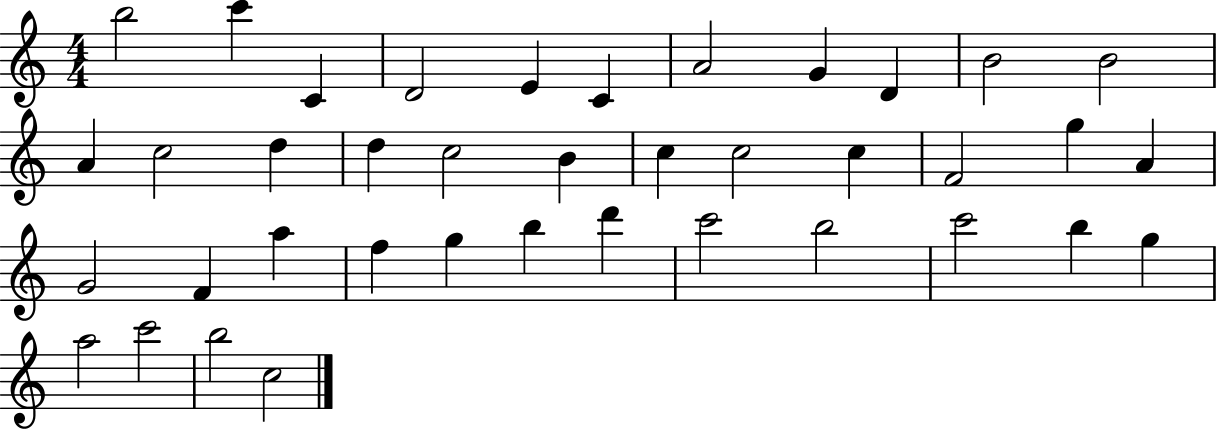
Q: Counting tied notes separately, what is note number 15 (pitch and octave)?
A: D5